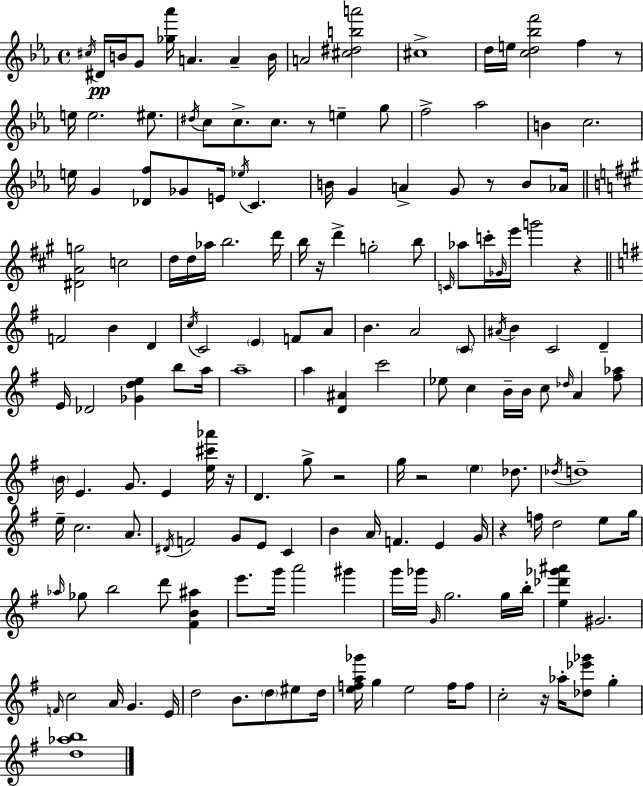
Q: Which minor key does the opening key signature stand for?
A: C minor